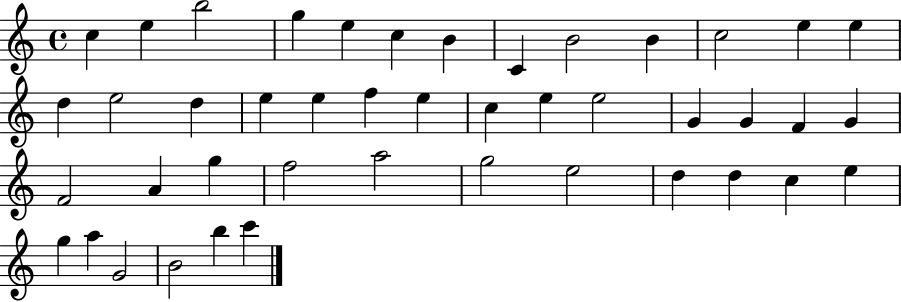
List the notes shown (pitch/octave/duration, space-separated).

C5/q E5/q B5/h G5/q E5/q C5/q B4/q C4/q B4/h B4/q C5/h E5/q E5/q D5/q E5/h D5/q E5/q E5/q F5/q E5/q C5/q E5/q E5/h G4/q G4/q F4/q G4/q F4/h A4/q G5/q F5/h A5/h G5/h E5/h D5/q D5/q C5/q E5/q G5/q A5/q G4/h B4/h B5/q C6/q